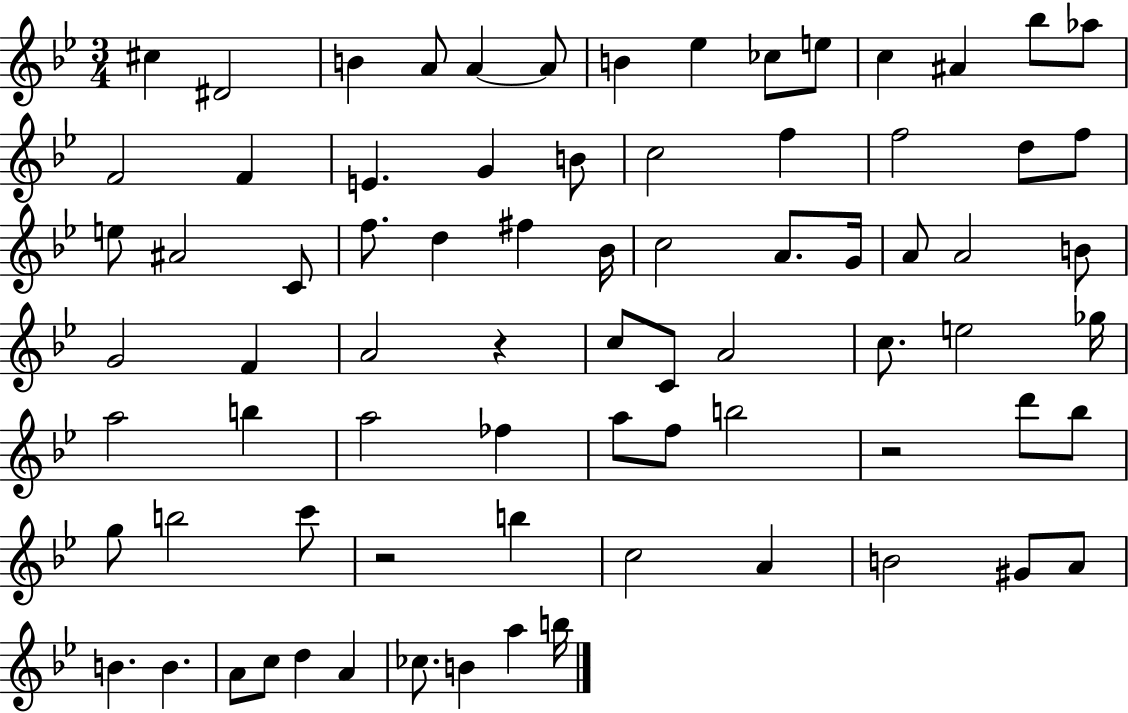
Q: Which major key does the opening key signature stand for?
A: Bb major